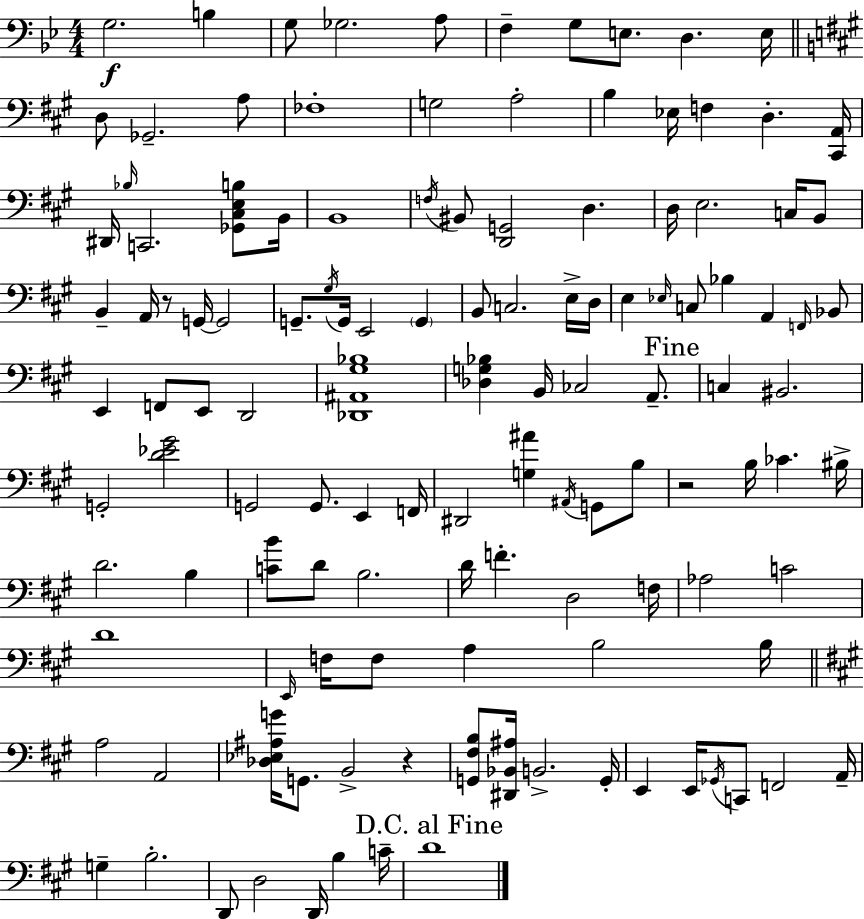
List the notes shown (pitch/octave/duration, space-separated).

G3/h. B3/q G3/e Gb3/h. A3/e F3/q G3/e E3/e. D3/q. E3/s D3/e Gb2/h. A3/e Fb3/w G3/h A3/h B3/q Eb3/s F3/q D3/q. [C#2,A2]/s D#2/s {Bb3/s} C2/h. [Gb2,C#3,E3,B3]/e B2/s B2/w {F3/s} B#2/e [D2,G2]/h D3/q. D3/s E3/h. C3/s B2/e B2/q A2/s R/e G2/s G2/h G2/e. {G#3/s} G2/s E2/h G2/q B2/e C3/h. E3/s D3/s E3/q {Eb3/s} C3/e Bb3/q A2/q {F2/s} Bb2/e E2/q F2/e E2/e D2/h [Db2,A#2,G#3,Bb3]/w [Db3,G3,Bb3]/q B2/s Cb3/h A2/e. C3/q B#2/h. G2/h [D4,Eb4,G#4]/h G2/h G2/e. E2/q F2/s D#2/h [G3,A#4]/q {A#2/s} G2/e B3/e R/h B3/s Cb4/q. B#3/s D4/h. B3/q [C4,B4]/e D4/e B3/h. D4/s F4/q. D3/h F3/s Ab3/h C4/h D4/w {E2/s} F3/s F3/e A3/q B3/h B3/s A3/h A2/h [Db3,Eb3,A#3,G4]/s G2/e. B2/h R/q [G2,F#3,B3]/e [D#2,Bb2,A#3]/s B2/h. G2/s E2/q E2/s {Gb2/s} C2/e F2/h A2/s G3/q B3/h. D2/e D3/h D2/s B3/q C4/s D4/w